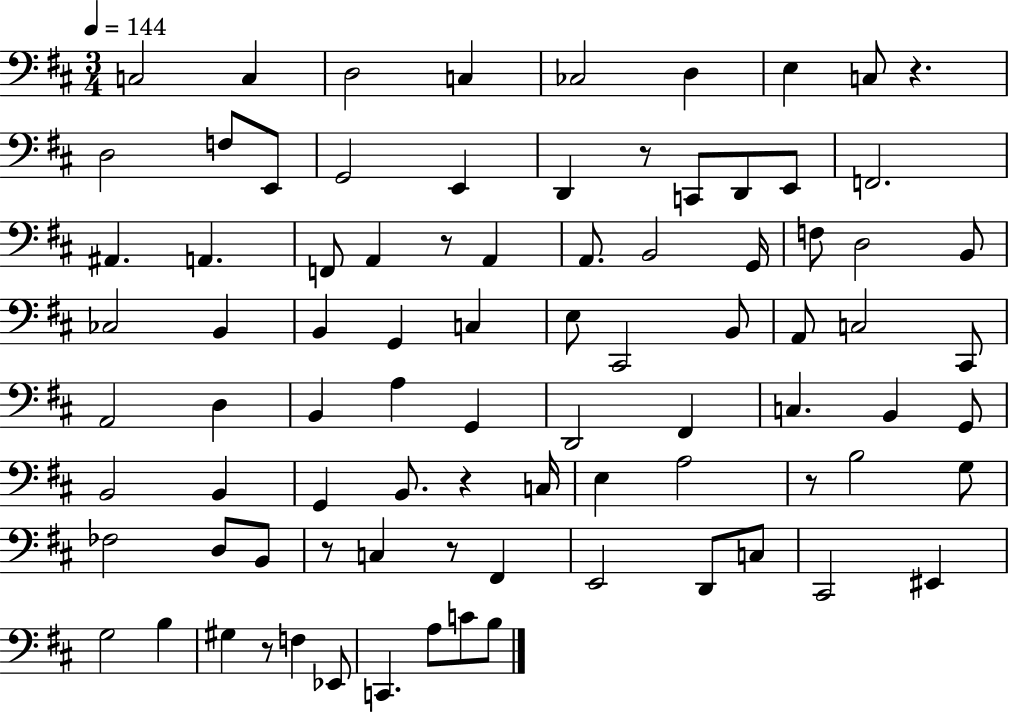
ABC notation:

X:1
T:
M:3/4
L:1/8
Q:1/4=144
K:D clef=bass
=C,4 =C,2 | D,4 =C,2 | _C,4 D,2 | E,2 =C, z3 |
D,4 =F, E,, | G,,4 E,,2 | D,,2 z =C,, D,, E,, | =F,,6 |
^A,,3 =A,,3 | =F,, A,,2 z A,,2 | A,,3/2 B,,4 G,,/2 | =F, D,4 B,, |
_C,4 B,,2 | B,,2 G,,2 =C,2 | E, C,,4 B,, | A,, =C,4 ^C,, |
A,,4 D,2 | B,,2 A,2 G,,2 | D,,4 F,,2 | =C,3 B,,2 G,, |
B,,4 B,,2 | G,,2 B,,3/2 z2 =C,/2 | E,2 A,4 | z B,4 G, |
_F,4 D, B,, | z =C,2 z F,,2 | E,,4 D,, =C, | C,,4 ^E,,2 |
G,4 B,2 | ^G,2 z =F,2 _E,, | =C,,3 A, =C B, |]